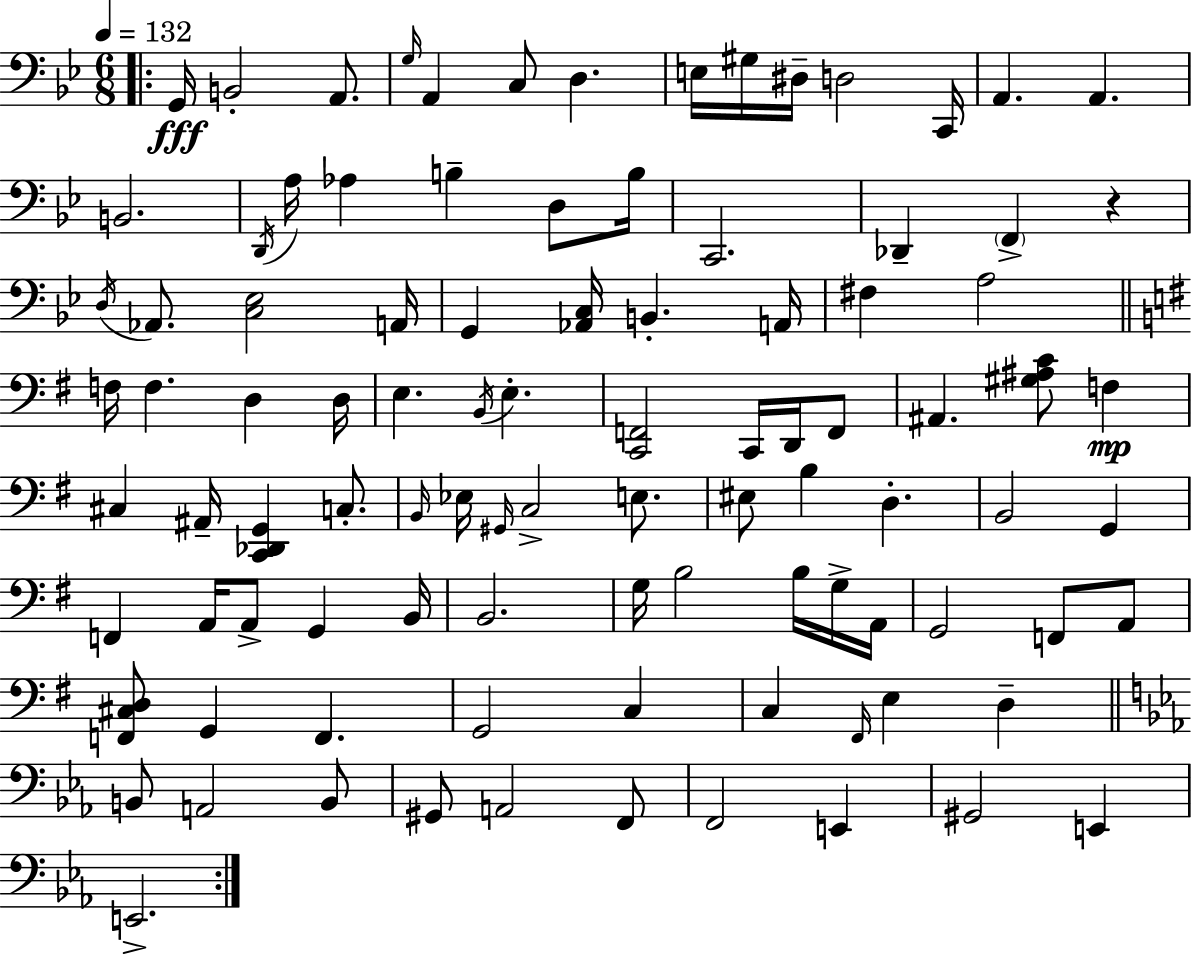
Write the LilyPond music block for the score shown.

{
  \clef bass
  \numericTimeSignature
  \time 6/8
  \key bes \major
  \tempo 4 = 132
  \repeat volta 2 { \bar ".|:" g,16\fff b,2-. a,8. | \grace { g16 } a,4 c8 d4. | e16 gis16 dis16-- d2 c,16 | a,4. a,4. | \break b,2. | \acciaccatura { d,16 } a16 aes4 b4-- d8 b16 | c,2. | des,4-- \parenthesize f,4-> r4 | \break \acciaccatura { d16 } aes,8. <c ees>2 a,16 | g,4 <aes, c>16 b,4.-. a,16 | fis4 a2 | \bar "||" \break \key g \major f16 f4. d4 d16 | e4. \acciaccatura { b,16 } e4.-. | <c, f,>2 c,16 d,16 f,8 | ais,4. <gis ais c'>8 f4\mp | \break cis4 ais,16-- <c, des, g,>4 c8.-. | \grace { b,16 } ees16 \grace { gis,16 } c2-> e8. | eis8 b4 d4.-. | b,2 g,4 | \break f,4 a,16 a,8-> g,4 b,16 | b,2. | g16 b2 b16 g16-> a,16 | g,2 f,8 a,8 | \break <f, cis d>8 g,4 f,4. | g,2 c4 | c4 \grace { fis,16 } e4 d4-- | \bar "||" \break \key ees \major b,8 a,2 b,8 | gis,8 a,2 f,8 | f,2 e,4 | gis,2 e,4 | \break e,2.-> | }
}